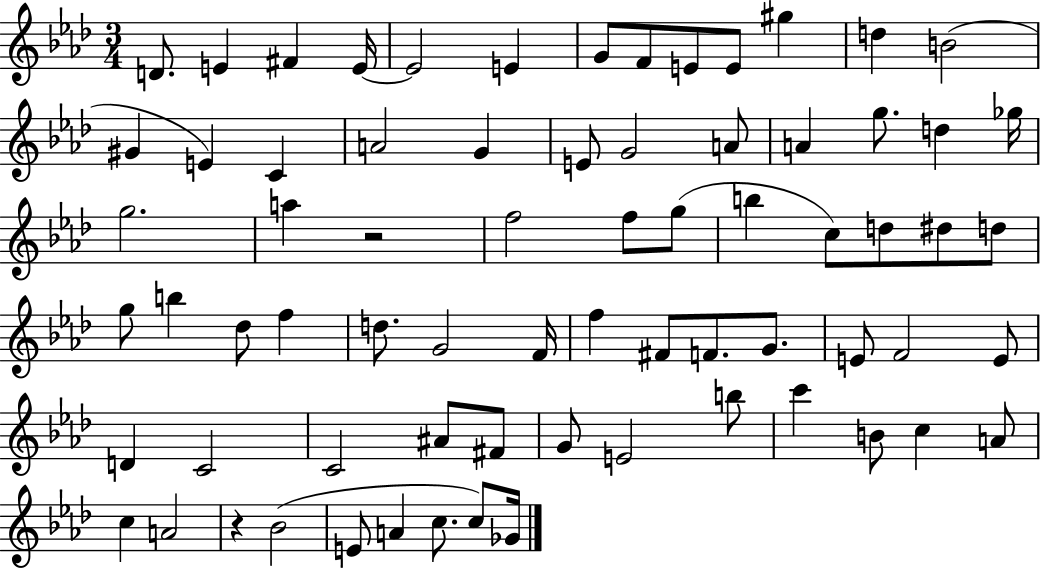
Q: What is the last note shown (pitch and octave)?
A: Gb4